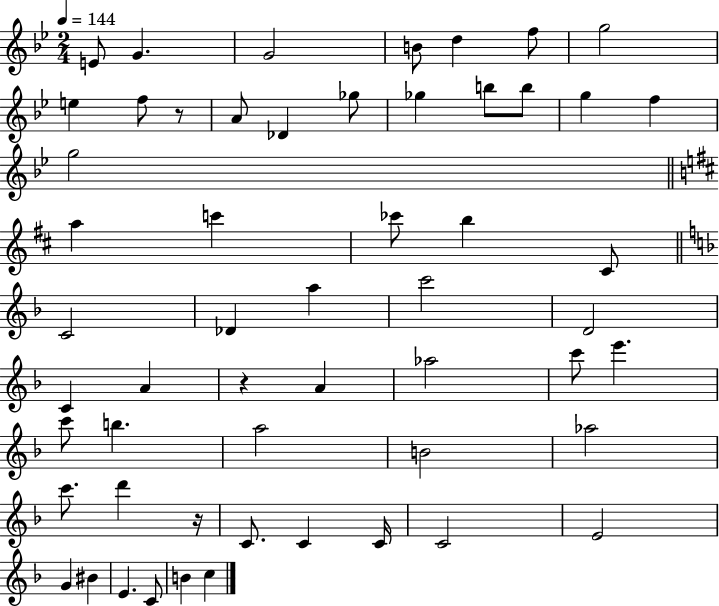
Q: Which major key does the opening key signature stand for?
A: Bb major